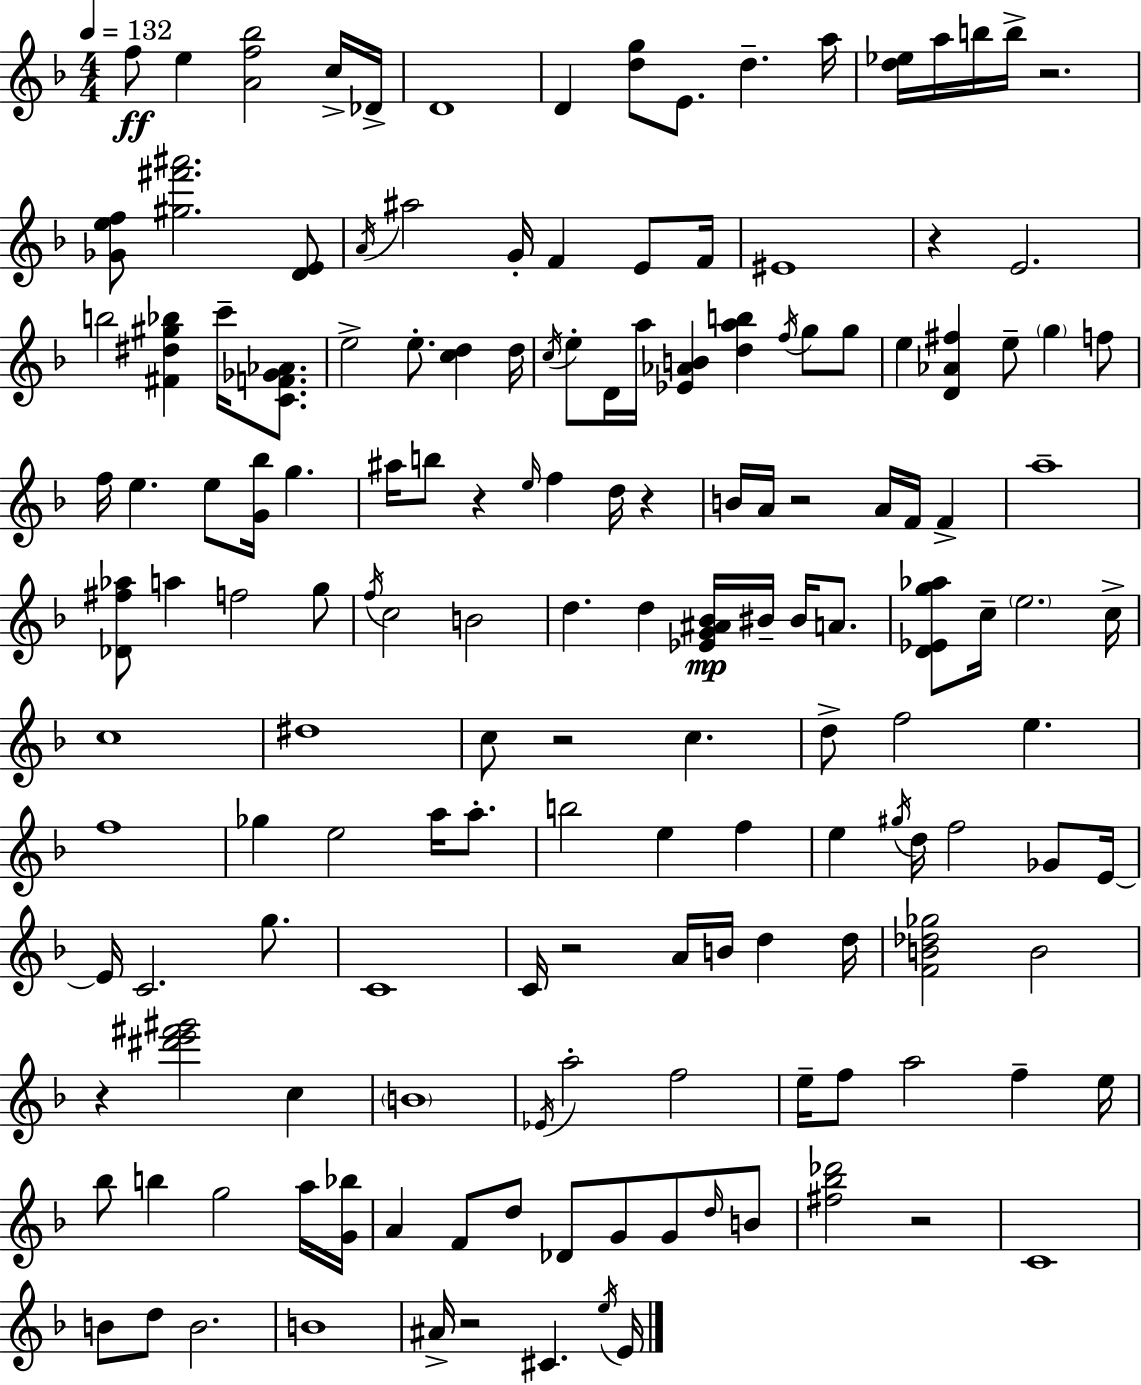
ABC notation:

X:1
T:
M:4/4
L:1/8
Q:1/4=132
K:Dm
!ff!f e2 [Afb]4 !accent!c/2 !accent!_D/2 | D8 | D2 [dg] E3/2 !tenuto!d3 a/2 | [d_e]/2 a/2 =b/2 !accent!=b/2 z6 |
[_Gef] [^g^f'^a']6 [DE] | {/A/2} ^a4 .G/2 F2 E F/2 | ^E8 | z2 E6 |
=b4 [^F^d^g_b]2 !tenuto!c'/2 [C=F_G_A]3/2 | !accent!e4 .e3/2 [cd]2 d/2 | {/c/2} .e D/2 a/2 [_E_A=B]2 [d=a=b]2 {/f/2} g g | e2 [D_A^f]2 !tenuto!e g2 =f |
f/2 e3 e [Gb]/2 g3 | ^a/2 =b z2 {e/2} f2 d/2 z2 | =B/2 A/2 z4 A/2 F/2 !accent!F2 | !tenuto!a8 |
[_D^f_a] =a2 =f4 g | {/f/2} c4 =B4 | d3 d2 !mp![_EG^AB]/2 !tenuto!^B/2 ^B/2 =A3/2 | [D_Eg_a] !tenuto!c/2 =e6 !accent!c/2 |
c8 | ^d8 | c z4 c3 | !accent!d f4 e3 |
f8 | _g2 e4 a/2 .a3/2 | =b4 e2 f2 | e2 {/^g/2} d/2 f4 _G E/2- |
E/2 C6 g3/2 | C8 | C/2 z4 A/2 =B/2 d2 d/2 | [F=B_d_g]4 =B4 |
z2 [^d'e'^f'^g']4 c2 | =B8 | {/_E/2} .a4 f4 | !tenuto!e/2 f a4 !tenuto!f2 e/2 |
b =b2 g4 a/2 [G_b]/2 | A2 F d _D G G {=d/2} =B | [^fb_d']4 z4 | C8 |
=B d =B6 | =B8 | !accent!^A/2 z4 ^C3 {/e/2} E/2 |]